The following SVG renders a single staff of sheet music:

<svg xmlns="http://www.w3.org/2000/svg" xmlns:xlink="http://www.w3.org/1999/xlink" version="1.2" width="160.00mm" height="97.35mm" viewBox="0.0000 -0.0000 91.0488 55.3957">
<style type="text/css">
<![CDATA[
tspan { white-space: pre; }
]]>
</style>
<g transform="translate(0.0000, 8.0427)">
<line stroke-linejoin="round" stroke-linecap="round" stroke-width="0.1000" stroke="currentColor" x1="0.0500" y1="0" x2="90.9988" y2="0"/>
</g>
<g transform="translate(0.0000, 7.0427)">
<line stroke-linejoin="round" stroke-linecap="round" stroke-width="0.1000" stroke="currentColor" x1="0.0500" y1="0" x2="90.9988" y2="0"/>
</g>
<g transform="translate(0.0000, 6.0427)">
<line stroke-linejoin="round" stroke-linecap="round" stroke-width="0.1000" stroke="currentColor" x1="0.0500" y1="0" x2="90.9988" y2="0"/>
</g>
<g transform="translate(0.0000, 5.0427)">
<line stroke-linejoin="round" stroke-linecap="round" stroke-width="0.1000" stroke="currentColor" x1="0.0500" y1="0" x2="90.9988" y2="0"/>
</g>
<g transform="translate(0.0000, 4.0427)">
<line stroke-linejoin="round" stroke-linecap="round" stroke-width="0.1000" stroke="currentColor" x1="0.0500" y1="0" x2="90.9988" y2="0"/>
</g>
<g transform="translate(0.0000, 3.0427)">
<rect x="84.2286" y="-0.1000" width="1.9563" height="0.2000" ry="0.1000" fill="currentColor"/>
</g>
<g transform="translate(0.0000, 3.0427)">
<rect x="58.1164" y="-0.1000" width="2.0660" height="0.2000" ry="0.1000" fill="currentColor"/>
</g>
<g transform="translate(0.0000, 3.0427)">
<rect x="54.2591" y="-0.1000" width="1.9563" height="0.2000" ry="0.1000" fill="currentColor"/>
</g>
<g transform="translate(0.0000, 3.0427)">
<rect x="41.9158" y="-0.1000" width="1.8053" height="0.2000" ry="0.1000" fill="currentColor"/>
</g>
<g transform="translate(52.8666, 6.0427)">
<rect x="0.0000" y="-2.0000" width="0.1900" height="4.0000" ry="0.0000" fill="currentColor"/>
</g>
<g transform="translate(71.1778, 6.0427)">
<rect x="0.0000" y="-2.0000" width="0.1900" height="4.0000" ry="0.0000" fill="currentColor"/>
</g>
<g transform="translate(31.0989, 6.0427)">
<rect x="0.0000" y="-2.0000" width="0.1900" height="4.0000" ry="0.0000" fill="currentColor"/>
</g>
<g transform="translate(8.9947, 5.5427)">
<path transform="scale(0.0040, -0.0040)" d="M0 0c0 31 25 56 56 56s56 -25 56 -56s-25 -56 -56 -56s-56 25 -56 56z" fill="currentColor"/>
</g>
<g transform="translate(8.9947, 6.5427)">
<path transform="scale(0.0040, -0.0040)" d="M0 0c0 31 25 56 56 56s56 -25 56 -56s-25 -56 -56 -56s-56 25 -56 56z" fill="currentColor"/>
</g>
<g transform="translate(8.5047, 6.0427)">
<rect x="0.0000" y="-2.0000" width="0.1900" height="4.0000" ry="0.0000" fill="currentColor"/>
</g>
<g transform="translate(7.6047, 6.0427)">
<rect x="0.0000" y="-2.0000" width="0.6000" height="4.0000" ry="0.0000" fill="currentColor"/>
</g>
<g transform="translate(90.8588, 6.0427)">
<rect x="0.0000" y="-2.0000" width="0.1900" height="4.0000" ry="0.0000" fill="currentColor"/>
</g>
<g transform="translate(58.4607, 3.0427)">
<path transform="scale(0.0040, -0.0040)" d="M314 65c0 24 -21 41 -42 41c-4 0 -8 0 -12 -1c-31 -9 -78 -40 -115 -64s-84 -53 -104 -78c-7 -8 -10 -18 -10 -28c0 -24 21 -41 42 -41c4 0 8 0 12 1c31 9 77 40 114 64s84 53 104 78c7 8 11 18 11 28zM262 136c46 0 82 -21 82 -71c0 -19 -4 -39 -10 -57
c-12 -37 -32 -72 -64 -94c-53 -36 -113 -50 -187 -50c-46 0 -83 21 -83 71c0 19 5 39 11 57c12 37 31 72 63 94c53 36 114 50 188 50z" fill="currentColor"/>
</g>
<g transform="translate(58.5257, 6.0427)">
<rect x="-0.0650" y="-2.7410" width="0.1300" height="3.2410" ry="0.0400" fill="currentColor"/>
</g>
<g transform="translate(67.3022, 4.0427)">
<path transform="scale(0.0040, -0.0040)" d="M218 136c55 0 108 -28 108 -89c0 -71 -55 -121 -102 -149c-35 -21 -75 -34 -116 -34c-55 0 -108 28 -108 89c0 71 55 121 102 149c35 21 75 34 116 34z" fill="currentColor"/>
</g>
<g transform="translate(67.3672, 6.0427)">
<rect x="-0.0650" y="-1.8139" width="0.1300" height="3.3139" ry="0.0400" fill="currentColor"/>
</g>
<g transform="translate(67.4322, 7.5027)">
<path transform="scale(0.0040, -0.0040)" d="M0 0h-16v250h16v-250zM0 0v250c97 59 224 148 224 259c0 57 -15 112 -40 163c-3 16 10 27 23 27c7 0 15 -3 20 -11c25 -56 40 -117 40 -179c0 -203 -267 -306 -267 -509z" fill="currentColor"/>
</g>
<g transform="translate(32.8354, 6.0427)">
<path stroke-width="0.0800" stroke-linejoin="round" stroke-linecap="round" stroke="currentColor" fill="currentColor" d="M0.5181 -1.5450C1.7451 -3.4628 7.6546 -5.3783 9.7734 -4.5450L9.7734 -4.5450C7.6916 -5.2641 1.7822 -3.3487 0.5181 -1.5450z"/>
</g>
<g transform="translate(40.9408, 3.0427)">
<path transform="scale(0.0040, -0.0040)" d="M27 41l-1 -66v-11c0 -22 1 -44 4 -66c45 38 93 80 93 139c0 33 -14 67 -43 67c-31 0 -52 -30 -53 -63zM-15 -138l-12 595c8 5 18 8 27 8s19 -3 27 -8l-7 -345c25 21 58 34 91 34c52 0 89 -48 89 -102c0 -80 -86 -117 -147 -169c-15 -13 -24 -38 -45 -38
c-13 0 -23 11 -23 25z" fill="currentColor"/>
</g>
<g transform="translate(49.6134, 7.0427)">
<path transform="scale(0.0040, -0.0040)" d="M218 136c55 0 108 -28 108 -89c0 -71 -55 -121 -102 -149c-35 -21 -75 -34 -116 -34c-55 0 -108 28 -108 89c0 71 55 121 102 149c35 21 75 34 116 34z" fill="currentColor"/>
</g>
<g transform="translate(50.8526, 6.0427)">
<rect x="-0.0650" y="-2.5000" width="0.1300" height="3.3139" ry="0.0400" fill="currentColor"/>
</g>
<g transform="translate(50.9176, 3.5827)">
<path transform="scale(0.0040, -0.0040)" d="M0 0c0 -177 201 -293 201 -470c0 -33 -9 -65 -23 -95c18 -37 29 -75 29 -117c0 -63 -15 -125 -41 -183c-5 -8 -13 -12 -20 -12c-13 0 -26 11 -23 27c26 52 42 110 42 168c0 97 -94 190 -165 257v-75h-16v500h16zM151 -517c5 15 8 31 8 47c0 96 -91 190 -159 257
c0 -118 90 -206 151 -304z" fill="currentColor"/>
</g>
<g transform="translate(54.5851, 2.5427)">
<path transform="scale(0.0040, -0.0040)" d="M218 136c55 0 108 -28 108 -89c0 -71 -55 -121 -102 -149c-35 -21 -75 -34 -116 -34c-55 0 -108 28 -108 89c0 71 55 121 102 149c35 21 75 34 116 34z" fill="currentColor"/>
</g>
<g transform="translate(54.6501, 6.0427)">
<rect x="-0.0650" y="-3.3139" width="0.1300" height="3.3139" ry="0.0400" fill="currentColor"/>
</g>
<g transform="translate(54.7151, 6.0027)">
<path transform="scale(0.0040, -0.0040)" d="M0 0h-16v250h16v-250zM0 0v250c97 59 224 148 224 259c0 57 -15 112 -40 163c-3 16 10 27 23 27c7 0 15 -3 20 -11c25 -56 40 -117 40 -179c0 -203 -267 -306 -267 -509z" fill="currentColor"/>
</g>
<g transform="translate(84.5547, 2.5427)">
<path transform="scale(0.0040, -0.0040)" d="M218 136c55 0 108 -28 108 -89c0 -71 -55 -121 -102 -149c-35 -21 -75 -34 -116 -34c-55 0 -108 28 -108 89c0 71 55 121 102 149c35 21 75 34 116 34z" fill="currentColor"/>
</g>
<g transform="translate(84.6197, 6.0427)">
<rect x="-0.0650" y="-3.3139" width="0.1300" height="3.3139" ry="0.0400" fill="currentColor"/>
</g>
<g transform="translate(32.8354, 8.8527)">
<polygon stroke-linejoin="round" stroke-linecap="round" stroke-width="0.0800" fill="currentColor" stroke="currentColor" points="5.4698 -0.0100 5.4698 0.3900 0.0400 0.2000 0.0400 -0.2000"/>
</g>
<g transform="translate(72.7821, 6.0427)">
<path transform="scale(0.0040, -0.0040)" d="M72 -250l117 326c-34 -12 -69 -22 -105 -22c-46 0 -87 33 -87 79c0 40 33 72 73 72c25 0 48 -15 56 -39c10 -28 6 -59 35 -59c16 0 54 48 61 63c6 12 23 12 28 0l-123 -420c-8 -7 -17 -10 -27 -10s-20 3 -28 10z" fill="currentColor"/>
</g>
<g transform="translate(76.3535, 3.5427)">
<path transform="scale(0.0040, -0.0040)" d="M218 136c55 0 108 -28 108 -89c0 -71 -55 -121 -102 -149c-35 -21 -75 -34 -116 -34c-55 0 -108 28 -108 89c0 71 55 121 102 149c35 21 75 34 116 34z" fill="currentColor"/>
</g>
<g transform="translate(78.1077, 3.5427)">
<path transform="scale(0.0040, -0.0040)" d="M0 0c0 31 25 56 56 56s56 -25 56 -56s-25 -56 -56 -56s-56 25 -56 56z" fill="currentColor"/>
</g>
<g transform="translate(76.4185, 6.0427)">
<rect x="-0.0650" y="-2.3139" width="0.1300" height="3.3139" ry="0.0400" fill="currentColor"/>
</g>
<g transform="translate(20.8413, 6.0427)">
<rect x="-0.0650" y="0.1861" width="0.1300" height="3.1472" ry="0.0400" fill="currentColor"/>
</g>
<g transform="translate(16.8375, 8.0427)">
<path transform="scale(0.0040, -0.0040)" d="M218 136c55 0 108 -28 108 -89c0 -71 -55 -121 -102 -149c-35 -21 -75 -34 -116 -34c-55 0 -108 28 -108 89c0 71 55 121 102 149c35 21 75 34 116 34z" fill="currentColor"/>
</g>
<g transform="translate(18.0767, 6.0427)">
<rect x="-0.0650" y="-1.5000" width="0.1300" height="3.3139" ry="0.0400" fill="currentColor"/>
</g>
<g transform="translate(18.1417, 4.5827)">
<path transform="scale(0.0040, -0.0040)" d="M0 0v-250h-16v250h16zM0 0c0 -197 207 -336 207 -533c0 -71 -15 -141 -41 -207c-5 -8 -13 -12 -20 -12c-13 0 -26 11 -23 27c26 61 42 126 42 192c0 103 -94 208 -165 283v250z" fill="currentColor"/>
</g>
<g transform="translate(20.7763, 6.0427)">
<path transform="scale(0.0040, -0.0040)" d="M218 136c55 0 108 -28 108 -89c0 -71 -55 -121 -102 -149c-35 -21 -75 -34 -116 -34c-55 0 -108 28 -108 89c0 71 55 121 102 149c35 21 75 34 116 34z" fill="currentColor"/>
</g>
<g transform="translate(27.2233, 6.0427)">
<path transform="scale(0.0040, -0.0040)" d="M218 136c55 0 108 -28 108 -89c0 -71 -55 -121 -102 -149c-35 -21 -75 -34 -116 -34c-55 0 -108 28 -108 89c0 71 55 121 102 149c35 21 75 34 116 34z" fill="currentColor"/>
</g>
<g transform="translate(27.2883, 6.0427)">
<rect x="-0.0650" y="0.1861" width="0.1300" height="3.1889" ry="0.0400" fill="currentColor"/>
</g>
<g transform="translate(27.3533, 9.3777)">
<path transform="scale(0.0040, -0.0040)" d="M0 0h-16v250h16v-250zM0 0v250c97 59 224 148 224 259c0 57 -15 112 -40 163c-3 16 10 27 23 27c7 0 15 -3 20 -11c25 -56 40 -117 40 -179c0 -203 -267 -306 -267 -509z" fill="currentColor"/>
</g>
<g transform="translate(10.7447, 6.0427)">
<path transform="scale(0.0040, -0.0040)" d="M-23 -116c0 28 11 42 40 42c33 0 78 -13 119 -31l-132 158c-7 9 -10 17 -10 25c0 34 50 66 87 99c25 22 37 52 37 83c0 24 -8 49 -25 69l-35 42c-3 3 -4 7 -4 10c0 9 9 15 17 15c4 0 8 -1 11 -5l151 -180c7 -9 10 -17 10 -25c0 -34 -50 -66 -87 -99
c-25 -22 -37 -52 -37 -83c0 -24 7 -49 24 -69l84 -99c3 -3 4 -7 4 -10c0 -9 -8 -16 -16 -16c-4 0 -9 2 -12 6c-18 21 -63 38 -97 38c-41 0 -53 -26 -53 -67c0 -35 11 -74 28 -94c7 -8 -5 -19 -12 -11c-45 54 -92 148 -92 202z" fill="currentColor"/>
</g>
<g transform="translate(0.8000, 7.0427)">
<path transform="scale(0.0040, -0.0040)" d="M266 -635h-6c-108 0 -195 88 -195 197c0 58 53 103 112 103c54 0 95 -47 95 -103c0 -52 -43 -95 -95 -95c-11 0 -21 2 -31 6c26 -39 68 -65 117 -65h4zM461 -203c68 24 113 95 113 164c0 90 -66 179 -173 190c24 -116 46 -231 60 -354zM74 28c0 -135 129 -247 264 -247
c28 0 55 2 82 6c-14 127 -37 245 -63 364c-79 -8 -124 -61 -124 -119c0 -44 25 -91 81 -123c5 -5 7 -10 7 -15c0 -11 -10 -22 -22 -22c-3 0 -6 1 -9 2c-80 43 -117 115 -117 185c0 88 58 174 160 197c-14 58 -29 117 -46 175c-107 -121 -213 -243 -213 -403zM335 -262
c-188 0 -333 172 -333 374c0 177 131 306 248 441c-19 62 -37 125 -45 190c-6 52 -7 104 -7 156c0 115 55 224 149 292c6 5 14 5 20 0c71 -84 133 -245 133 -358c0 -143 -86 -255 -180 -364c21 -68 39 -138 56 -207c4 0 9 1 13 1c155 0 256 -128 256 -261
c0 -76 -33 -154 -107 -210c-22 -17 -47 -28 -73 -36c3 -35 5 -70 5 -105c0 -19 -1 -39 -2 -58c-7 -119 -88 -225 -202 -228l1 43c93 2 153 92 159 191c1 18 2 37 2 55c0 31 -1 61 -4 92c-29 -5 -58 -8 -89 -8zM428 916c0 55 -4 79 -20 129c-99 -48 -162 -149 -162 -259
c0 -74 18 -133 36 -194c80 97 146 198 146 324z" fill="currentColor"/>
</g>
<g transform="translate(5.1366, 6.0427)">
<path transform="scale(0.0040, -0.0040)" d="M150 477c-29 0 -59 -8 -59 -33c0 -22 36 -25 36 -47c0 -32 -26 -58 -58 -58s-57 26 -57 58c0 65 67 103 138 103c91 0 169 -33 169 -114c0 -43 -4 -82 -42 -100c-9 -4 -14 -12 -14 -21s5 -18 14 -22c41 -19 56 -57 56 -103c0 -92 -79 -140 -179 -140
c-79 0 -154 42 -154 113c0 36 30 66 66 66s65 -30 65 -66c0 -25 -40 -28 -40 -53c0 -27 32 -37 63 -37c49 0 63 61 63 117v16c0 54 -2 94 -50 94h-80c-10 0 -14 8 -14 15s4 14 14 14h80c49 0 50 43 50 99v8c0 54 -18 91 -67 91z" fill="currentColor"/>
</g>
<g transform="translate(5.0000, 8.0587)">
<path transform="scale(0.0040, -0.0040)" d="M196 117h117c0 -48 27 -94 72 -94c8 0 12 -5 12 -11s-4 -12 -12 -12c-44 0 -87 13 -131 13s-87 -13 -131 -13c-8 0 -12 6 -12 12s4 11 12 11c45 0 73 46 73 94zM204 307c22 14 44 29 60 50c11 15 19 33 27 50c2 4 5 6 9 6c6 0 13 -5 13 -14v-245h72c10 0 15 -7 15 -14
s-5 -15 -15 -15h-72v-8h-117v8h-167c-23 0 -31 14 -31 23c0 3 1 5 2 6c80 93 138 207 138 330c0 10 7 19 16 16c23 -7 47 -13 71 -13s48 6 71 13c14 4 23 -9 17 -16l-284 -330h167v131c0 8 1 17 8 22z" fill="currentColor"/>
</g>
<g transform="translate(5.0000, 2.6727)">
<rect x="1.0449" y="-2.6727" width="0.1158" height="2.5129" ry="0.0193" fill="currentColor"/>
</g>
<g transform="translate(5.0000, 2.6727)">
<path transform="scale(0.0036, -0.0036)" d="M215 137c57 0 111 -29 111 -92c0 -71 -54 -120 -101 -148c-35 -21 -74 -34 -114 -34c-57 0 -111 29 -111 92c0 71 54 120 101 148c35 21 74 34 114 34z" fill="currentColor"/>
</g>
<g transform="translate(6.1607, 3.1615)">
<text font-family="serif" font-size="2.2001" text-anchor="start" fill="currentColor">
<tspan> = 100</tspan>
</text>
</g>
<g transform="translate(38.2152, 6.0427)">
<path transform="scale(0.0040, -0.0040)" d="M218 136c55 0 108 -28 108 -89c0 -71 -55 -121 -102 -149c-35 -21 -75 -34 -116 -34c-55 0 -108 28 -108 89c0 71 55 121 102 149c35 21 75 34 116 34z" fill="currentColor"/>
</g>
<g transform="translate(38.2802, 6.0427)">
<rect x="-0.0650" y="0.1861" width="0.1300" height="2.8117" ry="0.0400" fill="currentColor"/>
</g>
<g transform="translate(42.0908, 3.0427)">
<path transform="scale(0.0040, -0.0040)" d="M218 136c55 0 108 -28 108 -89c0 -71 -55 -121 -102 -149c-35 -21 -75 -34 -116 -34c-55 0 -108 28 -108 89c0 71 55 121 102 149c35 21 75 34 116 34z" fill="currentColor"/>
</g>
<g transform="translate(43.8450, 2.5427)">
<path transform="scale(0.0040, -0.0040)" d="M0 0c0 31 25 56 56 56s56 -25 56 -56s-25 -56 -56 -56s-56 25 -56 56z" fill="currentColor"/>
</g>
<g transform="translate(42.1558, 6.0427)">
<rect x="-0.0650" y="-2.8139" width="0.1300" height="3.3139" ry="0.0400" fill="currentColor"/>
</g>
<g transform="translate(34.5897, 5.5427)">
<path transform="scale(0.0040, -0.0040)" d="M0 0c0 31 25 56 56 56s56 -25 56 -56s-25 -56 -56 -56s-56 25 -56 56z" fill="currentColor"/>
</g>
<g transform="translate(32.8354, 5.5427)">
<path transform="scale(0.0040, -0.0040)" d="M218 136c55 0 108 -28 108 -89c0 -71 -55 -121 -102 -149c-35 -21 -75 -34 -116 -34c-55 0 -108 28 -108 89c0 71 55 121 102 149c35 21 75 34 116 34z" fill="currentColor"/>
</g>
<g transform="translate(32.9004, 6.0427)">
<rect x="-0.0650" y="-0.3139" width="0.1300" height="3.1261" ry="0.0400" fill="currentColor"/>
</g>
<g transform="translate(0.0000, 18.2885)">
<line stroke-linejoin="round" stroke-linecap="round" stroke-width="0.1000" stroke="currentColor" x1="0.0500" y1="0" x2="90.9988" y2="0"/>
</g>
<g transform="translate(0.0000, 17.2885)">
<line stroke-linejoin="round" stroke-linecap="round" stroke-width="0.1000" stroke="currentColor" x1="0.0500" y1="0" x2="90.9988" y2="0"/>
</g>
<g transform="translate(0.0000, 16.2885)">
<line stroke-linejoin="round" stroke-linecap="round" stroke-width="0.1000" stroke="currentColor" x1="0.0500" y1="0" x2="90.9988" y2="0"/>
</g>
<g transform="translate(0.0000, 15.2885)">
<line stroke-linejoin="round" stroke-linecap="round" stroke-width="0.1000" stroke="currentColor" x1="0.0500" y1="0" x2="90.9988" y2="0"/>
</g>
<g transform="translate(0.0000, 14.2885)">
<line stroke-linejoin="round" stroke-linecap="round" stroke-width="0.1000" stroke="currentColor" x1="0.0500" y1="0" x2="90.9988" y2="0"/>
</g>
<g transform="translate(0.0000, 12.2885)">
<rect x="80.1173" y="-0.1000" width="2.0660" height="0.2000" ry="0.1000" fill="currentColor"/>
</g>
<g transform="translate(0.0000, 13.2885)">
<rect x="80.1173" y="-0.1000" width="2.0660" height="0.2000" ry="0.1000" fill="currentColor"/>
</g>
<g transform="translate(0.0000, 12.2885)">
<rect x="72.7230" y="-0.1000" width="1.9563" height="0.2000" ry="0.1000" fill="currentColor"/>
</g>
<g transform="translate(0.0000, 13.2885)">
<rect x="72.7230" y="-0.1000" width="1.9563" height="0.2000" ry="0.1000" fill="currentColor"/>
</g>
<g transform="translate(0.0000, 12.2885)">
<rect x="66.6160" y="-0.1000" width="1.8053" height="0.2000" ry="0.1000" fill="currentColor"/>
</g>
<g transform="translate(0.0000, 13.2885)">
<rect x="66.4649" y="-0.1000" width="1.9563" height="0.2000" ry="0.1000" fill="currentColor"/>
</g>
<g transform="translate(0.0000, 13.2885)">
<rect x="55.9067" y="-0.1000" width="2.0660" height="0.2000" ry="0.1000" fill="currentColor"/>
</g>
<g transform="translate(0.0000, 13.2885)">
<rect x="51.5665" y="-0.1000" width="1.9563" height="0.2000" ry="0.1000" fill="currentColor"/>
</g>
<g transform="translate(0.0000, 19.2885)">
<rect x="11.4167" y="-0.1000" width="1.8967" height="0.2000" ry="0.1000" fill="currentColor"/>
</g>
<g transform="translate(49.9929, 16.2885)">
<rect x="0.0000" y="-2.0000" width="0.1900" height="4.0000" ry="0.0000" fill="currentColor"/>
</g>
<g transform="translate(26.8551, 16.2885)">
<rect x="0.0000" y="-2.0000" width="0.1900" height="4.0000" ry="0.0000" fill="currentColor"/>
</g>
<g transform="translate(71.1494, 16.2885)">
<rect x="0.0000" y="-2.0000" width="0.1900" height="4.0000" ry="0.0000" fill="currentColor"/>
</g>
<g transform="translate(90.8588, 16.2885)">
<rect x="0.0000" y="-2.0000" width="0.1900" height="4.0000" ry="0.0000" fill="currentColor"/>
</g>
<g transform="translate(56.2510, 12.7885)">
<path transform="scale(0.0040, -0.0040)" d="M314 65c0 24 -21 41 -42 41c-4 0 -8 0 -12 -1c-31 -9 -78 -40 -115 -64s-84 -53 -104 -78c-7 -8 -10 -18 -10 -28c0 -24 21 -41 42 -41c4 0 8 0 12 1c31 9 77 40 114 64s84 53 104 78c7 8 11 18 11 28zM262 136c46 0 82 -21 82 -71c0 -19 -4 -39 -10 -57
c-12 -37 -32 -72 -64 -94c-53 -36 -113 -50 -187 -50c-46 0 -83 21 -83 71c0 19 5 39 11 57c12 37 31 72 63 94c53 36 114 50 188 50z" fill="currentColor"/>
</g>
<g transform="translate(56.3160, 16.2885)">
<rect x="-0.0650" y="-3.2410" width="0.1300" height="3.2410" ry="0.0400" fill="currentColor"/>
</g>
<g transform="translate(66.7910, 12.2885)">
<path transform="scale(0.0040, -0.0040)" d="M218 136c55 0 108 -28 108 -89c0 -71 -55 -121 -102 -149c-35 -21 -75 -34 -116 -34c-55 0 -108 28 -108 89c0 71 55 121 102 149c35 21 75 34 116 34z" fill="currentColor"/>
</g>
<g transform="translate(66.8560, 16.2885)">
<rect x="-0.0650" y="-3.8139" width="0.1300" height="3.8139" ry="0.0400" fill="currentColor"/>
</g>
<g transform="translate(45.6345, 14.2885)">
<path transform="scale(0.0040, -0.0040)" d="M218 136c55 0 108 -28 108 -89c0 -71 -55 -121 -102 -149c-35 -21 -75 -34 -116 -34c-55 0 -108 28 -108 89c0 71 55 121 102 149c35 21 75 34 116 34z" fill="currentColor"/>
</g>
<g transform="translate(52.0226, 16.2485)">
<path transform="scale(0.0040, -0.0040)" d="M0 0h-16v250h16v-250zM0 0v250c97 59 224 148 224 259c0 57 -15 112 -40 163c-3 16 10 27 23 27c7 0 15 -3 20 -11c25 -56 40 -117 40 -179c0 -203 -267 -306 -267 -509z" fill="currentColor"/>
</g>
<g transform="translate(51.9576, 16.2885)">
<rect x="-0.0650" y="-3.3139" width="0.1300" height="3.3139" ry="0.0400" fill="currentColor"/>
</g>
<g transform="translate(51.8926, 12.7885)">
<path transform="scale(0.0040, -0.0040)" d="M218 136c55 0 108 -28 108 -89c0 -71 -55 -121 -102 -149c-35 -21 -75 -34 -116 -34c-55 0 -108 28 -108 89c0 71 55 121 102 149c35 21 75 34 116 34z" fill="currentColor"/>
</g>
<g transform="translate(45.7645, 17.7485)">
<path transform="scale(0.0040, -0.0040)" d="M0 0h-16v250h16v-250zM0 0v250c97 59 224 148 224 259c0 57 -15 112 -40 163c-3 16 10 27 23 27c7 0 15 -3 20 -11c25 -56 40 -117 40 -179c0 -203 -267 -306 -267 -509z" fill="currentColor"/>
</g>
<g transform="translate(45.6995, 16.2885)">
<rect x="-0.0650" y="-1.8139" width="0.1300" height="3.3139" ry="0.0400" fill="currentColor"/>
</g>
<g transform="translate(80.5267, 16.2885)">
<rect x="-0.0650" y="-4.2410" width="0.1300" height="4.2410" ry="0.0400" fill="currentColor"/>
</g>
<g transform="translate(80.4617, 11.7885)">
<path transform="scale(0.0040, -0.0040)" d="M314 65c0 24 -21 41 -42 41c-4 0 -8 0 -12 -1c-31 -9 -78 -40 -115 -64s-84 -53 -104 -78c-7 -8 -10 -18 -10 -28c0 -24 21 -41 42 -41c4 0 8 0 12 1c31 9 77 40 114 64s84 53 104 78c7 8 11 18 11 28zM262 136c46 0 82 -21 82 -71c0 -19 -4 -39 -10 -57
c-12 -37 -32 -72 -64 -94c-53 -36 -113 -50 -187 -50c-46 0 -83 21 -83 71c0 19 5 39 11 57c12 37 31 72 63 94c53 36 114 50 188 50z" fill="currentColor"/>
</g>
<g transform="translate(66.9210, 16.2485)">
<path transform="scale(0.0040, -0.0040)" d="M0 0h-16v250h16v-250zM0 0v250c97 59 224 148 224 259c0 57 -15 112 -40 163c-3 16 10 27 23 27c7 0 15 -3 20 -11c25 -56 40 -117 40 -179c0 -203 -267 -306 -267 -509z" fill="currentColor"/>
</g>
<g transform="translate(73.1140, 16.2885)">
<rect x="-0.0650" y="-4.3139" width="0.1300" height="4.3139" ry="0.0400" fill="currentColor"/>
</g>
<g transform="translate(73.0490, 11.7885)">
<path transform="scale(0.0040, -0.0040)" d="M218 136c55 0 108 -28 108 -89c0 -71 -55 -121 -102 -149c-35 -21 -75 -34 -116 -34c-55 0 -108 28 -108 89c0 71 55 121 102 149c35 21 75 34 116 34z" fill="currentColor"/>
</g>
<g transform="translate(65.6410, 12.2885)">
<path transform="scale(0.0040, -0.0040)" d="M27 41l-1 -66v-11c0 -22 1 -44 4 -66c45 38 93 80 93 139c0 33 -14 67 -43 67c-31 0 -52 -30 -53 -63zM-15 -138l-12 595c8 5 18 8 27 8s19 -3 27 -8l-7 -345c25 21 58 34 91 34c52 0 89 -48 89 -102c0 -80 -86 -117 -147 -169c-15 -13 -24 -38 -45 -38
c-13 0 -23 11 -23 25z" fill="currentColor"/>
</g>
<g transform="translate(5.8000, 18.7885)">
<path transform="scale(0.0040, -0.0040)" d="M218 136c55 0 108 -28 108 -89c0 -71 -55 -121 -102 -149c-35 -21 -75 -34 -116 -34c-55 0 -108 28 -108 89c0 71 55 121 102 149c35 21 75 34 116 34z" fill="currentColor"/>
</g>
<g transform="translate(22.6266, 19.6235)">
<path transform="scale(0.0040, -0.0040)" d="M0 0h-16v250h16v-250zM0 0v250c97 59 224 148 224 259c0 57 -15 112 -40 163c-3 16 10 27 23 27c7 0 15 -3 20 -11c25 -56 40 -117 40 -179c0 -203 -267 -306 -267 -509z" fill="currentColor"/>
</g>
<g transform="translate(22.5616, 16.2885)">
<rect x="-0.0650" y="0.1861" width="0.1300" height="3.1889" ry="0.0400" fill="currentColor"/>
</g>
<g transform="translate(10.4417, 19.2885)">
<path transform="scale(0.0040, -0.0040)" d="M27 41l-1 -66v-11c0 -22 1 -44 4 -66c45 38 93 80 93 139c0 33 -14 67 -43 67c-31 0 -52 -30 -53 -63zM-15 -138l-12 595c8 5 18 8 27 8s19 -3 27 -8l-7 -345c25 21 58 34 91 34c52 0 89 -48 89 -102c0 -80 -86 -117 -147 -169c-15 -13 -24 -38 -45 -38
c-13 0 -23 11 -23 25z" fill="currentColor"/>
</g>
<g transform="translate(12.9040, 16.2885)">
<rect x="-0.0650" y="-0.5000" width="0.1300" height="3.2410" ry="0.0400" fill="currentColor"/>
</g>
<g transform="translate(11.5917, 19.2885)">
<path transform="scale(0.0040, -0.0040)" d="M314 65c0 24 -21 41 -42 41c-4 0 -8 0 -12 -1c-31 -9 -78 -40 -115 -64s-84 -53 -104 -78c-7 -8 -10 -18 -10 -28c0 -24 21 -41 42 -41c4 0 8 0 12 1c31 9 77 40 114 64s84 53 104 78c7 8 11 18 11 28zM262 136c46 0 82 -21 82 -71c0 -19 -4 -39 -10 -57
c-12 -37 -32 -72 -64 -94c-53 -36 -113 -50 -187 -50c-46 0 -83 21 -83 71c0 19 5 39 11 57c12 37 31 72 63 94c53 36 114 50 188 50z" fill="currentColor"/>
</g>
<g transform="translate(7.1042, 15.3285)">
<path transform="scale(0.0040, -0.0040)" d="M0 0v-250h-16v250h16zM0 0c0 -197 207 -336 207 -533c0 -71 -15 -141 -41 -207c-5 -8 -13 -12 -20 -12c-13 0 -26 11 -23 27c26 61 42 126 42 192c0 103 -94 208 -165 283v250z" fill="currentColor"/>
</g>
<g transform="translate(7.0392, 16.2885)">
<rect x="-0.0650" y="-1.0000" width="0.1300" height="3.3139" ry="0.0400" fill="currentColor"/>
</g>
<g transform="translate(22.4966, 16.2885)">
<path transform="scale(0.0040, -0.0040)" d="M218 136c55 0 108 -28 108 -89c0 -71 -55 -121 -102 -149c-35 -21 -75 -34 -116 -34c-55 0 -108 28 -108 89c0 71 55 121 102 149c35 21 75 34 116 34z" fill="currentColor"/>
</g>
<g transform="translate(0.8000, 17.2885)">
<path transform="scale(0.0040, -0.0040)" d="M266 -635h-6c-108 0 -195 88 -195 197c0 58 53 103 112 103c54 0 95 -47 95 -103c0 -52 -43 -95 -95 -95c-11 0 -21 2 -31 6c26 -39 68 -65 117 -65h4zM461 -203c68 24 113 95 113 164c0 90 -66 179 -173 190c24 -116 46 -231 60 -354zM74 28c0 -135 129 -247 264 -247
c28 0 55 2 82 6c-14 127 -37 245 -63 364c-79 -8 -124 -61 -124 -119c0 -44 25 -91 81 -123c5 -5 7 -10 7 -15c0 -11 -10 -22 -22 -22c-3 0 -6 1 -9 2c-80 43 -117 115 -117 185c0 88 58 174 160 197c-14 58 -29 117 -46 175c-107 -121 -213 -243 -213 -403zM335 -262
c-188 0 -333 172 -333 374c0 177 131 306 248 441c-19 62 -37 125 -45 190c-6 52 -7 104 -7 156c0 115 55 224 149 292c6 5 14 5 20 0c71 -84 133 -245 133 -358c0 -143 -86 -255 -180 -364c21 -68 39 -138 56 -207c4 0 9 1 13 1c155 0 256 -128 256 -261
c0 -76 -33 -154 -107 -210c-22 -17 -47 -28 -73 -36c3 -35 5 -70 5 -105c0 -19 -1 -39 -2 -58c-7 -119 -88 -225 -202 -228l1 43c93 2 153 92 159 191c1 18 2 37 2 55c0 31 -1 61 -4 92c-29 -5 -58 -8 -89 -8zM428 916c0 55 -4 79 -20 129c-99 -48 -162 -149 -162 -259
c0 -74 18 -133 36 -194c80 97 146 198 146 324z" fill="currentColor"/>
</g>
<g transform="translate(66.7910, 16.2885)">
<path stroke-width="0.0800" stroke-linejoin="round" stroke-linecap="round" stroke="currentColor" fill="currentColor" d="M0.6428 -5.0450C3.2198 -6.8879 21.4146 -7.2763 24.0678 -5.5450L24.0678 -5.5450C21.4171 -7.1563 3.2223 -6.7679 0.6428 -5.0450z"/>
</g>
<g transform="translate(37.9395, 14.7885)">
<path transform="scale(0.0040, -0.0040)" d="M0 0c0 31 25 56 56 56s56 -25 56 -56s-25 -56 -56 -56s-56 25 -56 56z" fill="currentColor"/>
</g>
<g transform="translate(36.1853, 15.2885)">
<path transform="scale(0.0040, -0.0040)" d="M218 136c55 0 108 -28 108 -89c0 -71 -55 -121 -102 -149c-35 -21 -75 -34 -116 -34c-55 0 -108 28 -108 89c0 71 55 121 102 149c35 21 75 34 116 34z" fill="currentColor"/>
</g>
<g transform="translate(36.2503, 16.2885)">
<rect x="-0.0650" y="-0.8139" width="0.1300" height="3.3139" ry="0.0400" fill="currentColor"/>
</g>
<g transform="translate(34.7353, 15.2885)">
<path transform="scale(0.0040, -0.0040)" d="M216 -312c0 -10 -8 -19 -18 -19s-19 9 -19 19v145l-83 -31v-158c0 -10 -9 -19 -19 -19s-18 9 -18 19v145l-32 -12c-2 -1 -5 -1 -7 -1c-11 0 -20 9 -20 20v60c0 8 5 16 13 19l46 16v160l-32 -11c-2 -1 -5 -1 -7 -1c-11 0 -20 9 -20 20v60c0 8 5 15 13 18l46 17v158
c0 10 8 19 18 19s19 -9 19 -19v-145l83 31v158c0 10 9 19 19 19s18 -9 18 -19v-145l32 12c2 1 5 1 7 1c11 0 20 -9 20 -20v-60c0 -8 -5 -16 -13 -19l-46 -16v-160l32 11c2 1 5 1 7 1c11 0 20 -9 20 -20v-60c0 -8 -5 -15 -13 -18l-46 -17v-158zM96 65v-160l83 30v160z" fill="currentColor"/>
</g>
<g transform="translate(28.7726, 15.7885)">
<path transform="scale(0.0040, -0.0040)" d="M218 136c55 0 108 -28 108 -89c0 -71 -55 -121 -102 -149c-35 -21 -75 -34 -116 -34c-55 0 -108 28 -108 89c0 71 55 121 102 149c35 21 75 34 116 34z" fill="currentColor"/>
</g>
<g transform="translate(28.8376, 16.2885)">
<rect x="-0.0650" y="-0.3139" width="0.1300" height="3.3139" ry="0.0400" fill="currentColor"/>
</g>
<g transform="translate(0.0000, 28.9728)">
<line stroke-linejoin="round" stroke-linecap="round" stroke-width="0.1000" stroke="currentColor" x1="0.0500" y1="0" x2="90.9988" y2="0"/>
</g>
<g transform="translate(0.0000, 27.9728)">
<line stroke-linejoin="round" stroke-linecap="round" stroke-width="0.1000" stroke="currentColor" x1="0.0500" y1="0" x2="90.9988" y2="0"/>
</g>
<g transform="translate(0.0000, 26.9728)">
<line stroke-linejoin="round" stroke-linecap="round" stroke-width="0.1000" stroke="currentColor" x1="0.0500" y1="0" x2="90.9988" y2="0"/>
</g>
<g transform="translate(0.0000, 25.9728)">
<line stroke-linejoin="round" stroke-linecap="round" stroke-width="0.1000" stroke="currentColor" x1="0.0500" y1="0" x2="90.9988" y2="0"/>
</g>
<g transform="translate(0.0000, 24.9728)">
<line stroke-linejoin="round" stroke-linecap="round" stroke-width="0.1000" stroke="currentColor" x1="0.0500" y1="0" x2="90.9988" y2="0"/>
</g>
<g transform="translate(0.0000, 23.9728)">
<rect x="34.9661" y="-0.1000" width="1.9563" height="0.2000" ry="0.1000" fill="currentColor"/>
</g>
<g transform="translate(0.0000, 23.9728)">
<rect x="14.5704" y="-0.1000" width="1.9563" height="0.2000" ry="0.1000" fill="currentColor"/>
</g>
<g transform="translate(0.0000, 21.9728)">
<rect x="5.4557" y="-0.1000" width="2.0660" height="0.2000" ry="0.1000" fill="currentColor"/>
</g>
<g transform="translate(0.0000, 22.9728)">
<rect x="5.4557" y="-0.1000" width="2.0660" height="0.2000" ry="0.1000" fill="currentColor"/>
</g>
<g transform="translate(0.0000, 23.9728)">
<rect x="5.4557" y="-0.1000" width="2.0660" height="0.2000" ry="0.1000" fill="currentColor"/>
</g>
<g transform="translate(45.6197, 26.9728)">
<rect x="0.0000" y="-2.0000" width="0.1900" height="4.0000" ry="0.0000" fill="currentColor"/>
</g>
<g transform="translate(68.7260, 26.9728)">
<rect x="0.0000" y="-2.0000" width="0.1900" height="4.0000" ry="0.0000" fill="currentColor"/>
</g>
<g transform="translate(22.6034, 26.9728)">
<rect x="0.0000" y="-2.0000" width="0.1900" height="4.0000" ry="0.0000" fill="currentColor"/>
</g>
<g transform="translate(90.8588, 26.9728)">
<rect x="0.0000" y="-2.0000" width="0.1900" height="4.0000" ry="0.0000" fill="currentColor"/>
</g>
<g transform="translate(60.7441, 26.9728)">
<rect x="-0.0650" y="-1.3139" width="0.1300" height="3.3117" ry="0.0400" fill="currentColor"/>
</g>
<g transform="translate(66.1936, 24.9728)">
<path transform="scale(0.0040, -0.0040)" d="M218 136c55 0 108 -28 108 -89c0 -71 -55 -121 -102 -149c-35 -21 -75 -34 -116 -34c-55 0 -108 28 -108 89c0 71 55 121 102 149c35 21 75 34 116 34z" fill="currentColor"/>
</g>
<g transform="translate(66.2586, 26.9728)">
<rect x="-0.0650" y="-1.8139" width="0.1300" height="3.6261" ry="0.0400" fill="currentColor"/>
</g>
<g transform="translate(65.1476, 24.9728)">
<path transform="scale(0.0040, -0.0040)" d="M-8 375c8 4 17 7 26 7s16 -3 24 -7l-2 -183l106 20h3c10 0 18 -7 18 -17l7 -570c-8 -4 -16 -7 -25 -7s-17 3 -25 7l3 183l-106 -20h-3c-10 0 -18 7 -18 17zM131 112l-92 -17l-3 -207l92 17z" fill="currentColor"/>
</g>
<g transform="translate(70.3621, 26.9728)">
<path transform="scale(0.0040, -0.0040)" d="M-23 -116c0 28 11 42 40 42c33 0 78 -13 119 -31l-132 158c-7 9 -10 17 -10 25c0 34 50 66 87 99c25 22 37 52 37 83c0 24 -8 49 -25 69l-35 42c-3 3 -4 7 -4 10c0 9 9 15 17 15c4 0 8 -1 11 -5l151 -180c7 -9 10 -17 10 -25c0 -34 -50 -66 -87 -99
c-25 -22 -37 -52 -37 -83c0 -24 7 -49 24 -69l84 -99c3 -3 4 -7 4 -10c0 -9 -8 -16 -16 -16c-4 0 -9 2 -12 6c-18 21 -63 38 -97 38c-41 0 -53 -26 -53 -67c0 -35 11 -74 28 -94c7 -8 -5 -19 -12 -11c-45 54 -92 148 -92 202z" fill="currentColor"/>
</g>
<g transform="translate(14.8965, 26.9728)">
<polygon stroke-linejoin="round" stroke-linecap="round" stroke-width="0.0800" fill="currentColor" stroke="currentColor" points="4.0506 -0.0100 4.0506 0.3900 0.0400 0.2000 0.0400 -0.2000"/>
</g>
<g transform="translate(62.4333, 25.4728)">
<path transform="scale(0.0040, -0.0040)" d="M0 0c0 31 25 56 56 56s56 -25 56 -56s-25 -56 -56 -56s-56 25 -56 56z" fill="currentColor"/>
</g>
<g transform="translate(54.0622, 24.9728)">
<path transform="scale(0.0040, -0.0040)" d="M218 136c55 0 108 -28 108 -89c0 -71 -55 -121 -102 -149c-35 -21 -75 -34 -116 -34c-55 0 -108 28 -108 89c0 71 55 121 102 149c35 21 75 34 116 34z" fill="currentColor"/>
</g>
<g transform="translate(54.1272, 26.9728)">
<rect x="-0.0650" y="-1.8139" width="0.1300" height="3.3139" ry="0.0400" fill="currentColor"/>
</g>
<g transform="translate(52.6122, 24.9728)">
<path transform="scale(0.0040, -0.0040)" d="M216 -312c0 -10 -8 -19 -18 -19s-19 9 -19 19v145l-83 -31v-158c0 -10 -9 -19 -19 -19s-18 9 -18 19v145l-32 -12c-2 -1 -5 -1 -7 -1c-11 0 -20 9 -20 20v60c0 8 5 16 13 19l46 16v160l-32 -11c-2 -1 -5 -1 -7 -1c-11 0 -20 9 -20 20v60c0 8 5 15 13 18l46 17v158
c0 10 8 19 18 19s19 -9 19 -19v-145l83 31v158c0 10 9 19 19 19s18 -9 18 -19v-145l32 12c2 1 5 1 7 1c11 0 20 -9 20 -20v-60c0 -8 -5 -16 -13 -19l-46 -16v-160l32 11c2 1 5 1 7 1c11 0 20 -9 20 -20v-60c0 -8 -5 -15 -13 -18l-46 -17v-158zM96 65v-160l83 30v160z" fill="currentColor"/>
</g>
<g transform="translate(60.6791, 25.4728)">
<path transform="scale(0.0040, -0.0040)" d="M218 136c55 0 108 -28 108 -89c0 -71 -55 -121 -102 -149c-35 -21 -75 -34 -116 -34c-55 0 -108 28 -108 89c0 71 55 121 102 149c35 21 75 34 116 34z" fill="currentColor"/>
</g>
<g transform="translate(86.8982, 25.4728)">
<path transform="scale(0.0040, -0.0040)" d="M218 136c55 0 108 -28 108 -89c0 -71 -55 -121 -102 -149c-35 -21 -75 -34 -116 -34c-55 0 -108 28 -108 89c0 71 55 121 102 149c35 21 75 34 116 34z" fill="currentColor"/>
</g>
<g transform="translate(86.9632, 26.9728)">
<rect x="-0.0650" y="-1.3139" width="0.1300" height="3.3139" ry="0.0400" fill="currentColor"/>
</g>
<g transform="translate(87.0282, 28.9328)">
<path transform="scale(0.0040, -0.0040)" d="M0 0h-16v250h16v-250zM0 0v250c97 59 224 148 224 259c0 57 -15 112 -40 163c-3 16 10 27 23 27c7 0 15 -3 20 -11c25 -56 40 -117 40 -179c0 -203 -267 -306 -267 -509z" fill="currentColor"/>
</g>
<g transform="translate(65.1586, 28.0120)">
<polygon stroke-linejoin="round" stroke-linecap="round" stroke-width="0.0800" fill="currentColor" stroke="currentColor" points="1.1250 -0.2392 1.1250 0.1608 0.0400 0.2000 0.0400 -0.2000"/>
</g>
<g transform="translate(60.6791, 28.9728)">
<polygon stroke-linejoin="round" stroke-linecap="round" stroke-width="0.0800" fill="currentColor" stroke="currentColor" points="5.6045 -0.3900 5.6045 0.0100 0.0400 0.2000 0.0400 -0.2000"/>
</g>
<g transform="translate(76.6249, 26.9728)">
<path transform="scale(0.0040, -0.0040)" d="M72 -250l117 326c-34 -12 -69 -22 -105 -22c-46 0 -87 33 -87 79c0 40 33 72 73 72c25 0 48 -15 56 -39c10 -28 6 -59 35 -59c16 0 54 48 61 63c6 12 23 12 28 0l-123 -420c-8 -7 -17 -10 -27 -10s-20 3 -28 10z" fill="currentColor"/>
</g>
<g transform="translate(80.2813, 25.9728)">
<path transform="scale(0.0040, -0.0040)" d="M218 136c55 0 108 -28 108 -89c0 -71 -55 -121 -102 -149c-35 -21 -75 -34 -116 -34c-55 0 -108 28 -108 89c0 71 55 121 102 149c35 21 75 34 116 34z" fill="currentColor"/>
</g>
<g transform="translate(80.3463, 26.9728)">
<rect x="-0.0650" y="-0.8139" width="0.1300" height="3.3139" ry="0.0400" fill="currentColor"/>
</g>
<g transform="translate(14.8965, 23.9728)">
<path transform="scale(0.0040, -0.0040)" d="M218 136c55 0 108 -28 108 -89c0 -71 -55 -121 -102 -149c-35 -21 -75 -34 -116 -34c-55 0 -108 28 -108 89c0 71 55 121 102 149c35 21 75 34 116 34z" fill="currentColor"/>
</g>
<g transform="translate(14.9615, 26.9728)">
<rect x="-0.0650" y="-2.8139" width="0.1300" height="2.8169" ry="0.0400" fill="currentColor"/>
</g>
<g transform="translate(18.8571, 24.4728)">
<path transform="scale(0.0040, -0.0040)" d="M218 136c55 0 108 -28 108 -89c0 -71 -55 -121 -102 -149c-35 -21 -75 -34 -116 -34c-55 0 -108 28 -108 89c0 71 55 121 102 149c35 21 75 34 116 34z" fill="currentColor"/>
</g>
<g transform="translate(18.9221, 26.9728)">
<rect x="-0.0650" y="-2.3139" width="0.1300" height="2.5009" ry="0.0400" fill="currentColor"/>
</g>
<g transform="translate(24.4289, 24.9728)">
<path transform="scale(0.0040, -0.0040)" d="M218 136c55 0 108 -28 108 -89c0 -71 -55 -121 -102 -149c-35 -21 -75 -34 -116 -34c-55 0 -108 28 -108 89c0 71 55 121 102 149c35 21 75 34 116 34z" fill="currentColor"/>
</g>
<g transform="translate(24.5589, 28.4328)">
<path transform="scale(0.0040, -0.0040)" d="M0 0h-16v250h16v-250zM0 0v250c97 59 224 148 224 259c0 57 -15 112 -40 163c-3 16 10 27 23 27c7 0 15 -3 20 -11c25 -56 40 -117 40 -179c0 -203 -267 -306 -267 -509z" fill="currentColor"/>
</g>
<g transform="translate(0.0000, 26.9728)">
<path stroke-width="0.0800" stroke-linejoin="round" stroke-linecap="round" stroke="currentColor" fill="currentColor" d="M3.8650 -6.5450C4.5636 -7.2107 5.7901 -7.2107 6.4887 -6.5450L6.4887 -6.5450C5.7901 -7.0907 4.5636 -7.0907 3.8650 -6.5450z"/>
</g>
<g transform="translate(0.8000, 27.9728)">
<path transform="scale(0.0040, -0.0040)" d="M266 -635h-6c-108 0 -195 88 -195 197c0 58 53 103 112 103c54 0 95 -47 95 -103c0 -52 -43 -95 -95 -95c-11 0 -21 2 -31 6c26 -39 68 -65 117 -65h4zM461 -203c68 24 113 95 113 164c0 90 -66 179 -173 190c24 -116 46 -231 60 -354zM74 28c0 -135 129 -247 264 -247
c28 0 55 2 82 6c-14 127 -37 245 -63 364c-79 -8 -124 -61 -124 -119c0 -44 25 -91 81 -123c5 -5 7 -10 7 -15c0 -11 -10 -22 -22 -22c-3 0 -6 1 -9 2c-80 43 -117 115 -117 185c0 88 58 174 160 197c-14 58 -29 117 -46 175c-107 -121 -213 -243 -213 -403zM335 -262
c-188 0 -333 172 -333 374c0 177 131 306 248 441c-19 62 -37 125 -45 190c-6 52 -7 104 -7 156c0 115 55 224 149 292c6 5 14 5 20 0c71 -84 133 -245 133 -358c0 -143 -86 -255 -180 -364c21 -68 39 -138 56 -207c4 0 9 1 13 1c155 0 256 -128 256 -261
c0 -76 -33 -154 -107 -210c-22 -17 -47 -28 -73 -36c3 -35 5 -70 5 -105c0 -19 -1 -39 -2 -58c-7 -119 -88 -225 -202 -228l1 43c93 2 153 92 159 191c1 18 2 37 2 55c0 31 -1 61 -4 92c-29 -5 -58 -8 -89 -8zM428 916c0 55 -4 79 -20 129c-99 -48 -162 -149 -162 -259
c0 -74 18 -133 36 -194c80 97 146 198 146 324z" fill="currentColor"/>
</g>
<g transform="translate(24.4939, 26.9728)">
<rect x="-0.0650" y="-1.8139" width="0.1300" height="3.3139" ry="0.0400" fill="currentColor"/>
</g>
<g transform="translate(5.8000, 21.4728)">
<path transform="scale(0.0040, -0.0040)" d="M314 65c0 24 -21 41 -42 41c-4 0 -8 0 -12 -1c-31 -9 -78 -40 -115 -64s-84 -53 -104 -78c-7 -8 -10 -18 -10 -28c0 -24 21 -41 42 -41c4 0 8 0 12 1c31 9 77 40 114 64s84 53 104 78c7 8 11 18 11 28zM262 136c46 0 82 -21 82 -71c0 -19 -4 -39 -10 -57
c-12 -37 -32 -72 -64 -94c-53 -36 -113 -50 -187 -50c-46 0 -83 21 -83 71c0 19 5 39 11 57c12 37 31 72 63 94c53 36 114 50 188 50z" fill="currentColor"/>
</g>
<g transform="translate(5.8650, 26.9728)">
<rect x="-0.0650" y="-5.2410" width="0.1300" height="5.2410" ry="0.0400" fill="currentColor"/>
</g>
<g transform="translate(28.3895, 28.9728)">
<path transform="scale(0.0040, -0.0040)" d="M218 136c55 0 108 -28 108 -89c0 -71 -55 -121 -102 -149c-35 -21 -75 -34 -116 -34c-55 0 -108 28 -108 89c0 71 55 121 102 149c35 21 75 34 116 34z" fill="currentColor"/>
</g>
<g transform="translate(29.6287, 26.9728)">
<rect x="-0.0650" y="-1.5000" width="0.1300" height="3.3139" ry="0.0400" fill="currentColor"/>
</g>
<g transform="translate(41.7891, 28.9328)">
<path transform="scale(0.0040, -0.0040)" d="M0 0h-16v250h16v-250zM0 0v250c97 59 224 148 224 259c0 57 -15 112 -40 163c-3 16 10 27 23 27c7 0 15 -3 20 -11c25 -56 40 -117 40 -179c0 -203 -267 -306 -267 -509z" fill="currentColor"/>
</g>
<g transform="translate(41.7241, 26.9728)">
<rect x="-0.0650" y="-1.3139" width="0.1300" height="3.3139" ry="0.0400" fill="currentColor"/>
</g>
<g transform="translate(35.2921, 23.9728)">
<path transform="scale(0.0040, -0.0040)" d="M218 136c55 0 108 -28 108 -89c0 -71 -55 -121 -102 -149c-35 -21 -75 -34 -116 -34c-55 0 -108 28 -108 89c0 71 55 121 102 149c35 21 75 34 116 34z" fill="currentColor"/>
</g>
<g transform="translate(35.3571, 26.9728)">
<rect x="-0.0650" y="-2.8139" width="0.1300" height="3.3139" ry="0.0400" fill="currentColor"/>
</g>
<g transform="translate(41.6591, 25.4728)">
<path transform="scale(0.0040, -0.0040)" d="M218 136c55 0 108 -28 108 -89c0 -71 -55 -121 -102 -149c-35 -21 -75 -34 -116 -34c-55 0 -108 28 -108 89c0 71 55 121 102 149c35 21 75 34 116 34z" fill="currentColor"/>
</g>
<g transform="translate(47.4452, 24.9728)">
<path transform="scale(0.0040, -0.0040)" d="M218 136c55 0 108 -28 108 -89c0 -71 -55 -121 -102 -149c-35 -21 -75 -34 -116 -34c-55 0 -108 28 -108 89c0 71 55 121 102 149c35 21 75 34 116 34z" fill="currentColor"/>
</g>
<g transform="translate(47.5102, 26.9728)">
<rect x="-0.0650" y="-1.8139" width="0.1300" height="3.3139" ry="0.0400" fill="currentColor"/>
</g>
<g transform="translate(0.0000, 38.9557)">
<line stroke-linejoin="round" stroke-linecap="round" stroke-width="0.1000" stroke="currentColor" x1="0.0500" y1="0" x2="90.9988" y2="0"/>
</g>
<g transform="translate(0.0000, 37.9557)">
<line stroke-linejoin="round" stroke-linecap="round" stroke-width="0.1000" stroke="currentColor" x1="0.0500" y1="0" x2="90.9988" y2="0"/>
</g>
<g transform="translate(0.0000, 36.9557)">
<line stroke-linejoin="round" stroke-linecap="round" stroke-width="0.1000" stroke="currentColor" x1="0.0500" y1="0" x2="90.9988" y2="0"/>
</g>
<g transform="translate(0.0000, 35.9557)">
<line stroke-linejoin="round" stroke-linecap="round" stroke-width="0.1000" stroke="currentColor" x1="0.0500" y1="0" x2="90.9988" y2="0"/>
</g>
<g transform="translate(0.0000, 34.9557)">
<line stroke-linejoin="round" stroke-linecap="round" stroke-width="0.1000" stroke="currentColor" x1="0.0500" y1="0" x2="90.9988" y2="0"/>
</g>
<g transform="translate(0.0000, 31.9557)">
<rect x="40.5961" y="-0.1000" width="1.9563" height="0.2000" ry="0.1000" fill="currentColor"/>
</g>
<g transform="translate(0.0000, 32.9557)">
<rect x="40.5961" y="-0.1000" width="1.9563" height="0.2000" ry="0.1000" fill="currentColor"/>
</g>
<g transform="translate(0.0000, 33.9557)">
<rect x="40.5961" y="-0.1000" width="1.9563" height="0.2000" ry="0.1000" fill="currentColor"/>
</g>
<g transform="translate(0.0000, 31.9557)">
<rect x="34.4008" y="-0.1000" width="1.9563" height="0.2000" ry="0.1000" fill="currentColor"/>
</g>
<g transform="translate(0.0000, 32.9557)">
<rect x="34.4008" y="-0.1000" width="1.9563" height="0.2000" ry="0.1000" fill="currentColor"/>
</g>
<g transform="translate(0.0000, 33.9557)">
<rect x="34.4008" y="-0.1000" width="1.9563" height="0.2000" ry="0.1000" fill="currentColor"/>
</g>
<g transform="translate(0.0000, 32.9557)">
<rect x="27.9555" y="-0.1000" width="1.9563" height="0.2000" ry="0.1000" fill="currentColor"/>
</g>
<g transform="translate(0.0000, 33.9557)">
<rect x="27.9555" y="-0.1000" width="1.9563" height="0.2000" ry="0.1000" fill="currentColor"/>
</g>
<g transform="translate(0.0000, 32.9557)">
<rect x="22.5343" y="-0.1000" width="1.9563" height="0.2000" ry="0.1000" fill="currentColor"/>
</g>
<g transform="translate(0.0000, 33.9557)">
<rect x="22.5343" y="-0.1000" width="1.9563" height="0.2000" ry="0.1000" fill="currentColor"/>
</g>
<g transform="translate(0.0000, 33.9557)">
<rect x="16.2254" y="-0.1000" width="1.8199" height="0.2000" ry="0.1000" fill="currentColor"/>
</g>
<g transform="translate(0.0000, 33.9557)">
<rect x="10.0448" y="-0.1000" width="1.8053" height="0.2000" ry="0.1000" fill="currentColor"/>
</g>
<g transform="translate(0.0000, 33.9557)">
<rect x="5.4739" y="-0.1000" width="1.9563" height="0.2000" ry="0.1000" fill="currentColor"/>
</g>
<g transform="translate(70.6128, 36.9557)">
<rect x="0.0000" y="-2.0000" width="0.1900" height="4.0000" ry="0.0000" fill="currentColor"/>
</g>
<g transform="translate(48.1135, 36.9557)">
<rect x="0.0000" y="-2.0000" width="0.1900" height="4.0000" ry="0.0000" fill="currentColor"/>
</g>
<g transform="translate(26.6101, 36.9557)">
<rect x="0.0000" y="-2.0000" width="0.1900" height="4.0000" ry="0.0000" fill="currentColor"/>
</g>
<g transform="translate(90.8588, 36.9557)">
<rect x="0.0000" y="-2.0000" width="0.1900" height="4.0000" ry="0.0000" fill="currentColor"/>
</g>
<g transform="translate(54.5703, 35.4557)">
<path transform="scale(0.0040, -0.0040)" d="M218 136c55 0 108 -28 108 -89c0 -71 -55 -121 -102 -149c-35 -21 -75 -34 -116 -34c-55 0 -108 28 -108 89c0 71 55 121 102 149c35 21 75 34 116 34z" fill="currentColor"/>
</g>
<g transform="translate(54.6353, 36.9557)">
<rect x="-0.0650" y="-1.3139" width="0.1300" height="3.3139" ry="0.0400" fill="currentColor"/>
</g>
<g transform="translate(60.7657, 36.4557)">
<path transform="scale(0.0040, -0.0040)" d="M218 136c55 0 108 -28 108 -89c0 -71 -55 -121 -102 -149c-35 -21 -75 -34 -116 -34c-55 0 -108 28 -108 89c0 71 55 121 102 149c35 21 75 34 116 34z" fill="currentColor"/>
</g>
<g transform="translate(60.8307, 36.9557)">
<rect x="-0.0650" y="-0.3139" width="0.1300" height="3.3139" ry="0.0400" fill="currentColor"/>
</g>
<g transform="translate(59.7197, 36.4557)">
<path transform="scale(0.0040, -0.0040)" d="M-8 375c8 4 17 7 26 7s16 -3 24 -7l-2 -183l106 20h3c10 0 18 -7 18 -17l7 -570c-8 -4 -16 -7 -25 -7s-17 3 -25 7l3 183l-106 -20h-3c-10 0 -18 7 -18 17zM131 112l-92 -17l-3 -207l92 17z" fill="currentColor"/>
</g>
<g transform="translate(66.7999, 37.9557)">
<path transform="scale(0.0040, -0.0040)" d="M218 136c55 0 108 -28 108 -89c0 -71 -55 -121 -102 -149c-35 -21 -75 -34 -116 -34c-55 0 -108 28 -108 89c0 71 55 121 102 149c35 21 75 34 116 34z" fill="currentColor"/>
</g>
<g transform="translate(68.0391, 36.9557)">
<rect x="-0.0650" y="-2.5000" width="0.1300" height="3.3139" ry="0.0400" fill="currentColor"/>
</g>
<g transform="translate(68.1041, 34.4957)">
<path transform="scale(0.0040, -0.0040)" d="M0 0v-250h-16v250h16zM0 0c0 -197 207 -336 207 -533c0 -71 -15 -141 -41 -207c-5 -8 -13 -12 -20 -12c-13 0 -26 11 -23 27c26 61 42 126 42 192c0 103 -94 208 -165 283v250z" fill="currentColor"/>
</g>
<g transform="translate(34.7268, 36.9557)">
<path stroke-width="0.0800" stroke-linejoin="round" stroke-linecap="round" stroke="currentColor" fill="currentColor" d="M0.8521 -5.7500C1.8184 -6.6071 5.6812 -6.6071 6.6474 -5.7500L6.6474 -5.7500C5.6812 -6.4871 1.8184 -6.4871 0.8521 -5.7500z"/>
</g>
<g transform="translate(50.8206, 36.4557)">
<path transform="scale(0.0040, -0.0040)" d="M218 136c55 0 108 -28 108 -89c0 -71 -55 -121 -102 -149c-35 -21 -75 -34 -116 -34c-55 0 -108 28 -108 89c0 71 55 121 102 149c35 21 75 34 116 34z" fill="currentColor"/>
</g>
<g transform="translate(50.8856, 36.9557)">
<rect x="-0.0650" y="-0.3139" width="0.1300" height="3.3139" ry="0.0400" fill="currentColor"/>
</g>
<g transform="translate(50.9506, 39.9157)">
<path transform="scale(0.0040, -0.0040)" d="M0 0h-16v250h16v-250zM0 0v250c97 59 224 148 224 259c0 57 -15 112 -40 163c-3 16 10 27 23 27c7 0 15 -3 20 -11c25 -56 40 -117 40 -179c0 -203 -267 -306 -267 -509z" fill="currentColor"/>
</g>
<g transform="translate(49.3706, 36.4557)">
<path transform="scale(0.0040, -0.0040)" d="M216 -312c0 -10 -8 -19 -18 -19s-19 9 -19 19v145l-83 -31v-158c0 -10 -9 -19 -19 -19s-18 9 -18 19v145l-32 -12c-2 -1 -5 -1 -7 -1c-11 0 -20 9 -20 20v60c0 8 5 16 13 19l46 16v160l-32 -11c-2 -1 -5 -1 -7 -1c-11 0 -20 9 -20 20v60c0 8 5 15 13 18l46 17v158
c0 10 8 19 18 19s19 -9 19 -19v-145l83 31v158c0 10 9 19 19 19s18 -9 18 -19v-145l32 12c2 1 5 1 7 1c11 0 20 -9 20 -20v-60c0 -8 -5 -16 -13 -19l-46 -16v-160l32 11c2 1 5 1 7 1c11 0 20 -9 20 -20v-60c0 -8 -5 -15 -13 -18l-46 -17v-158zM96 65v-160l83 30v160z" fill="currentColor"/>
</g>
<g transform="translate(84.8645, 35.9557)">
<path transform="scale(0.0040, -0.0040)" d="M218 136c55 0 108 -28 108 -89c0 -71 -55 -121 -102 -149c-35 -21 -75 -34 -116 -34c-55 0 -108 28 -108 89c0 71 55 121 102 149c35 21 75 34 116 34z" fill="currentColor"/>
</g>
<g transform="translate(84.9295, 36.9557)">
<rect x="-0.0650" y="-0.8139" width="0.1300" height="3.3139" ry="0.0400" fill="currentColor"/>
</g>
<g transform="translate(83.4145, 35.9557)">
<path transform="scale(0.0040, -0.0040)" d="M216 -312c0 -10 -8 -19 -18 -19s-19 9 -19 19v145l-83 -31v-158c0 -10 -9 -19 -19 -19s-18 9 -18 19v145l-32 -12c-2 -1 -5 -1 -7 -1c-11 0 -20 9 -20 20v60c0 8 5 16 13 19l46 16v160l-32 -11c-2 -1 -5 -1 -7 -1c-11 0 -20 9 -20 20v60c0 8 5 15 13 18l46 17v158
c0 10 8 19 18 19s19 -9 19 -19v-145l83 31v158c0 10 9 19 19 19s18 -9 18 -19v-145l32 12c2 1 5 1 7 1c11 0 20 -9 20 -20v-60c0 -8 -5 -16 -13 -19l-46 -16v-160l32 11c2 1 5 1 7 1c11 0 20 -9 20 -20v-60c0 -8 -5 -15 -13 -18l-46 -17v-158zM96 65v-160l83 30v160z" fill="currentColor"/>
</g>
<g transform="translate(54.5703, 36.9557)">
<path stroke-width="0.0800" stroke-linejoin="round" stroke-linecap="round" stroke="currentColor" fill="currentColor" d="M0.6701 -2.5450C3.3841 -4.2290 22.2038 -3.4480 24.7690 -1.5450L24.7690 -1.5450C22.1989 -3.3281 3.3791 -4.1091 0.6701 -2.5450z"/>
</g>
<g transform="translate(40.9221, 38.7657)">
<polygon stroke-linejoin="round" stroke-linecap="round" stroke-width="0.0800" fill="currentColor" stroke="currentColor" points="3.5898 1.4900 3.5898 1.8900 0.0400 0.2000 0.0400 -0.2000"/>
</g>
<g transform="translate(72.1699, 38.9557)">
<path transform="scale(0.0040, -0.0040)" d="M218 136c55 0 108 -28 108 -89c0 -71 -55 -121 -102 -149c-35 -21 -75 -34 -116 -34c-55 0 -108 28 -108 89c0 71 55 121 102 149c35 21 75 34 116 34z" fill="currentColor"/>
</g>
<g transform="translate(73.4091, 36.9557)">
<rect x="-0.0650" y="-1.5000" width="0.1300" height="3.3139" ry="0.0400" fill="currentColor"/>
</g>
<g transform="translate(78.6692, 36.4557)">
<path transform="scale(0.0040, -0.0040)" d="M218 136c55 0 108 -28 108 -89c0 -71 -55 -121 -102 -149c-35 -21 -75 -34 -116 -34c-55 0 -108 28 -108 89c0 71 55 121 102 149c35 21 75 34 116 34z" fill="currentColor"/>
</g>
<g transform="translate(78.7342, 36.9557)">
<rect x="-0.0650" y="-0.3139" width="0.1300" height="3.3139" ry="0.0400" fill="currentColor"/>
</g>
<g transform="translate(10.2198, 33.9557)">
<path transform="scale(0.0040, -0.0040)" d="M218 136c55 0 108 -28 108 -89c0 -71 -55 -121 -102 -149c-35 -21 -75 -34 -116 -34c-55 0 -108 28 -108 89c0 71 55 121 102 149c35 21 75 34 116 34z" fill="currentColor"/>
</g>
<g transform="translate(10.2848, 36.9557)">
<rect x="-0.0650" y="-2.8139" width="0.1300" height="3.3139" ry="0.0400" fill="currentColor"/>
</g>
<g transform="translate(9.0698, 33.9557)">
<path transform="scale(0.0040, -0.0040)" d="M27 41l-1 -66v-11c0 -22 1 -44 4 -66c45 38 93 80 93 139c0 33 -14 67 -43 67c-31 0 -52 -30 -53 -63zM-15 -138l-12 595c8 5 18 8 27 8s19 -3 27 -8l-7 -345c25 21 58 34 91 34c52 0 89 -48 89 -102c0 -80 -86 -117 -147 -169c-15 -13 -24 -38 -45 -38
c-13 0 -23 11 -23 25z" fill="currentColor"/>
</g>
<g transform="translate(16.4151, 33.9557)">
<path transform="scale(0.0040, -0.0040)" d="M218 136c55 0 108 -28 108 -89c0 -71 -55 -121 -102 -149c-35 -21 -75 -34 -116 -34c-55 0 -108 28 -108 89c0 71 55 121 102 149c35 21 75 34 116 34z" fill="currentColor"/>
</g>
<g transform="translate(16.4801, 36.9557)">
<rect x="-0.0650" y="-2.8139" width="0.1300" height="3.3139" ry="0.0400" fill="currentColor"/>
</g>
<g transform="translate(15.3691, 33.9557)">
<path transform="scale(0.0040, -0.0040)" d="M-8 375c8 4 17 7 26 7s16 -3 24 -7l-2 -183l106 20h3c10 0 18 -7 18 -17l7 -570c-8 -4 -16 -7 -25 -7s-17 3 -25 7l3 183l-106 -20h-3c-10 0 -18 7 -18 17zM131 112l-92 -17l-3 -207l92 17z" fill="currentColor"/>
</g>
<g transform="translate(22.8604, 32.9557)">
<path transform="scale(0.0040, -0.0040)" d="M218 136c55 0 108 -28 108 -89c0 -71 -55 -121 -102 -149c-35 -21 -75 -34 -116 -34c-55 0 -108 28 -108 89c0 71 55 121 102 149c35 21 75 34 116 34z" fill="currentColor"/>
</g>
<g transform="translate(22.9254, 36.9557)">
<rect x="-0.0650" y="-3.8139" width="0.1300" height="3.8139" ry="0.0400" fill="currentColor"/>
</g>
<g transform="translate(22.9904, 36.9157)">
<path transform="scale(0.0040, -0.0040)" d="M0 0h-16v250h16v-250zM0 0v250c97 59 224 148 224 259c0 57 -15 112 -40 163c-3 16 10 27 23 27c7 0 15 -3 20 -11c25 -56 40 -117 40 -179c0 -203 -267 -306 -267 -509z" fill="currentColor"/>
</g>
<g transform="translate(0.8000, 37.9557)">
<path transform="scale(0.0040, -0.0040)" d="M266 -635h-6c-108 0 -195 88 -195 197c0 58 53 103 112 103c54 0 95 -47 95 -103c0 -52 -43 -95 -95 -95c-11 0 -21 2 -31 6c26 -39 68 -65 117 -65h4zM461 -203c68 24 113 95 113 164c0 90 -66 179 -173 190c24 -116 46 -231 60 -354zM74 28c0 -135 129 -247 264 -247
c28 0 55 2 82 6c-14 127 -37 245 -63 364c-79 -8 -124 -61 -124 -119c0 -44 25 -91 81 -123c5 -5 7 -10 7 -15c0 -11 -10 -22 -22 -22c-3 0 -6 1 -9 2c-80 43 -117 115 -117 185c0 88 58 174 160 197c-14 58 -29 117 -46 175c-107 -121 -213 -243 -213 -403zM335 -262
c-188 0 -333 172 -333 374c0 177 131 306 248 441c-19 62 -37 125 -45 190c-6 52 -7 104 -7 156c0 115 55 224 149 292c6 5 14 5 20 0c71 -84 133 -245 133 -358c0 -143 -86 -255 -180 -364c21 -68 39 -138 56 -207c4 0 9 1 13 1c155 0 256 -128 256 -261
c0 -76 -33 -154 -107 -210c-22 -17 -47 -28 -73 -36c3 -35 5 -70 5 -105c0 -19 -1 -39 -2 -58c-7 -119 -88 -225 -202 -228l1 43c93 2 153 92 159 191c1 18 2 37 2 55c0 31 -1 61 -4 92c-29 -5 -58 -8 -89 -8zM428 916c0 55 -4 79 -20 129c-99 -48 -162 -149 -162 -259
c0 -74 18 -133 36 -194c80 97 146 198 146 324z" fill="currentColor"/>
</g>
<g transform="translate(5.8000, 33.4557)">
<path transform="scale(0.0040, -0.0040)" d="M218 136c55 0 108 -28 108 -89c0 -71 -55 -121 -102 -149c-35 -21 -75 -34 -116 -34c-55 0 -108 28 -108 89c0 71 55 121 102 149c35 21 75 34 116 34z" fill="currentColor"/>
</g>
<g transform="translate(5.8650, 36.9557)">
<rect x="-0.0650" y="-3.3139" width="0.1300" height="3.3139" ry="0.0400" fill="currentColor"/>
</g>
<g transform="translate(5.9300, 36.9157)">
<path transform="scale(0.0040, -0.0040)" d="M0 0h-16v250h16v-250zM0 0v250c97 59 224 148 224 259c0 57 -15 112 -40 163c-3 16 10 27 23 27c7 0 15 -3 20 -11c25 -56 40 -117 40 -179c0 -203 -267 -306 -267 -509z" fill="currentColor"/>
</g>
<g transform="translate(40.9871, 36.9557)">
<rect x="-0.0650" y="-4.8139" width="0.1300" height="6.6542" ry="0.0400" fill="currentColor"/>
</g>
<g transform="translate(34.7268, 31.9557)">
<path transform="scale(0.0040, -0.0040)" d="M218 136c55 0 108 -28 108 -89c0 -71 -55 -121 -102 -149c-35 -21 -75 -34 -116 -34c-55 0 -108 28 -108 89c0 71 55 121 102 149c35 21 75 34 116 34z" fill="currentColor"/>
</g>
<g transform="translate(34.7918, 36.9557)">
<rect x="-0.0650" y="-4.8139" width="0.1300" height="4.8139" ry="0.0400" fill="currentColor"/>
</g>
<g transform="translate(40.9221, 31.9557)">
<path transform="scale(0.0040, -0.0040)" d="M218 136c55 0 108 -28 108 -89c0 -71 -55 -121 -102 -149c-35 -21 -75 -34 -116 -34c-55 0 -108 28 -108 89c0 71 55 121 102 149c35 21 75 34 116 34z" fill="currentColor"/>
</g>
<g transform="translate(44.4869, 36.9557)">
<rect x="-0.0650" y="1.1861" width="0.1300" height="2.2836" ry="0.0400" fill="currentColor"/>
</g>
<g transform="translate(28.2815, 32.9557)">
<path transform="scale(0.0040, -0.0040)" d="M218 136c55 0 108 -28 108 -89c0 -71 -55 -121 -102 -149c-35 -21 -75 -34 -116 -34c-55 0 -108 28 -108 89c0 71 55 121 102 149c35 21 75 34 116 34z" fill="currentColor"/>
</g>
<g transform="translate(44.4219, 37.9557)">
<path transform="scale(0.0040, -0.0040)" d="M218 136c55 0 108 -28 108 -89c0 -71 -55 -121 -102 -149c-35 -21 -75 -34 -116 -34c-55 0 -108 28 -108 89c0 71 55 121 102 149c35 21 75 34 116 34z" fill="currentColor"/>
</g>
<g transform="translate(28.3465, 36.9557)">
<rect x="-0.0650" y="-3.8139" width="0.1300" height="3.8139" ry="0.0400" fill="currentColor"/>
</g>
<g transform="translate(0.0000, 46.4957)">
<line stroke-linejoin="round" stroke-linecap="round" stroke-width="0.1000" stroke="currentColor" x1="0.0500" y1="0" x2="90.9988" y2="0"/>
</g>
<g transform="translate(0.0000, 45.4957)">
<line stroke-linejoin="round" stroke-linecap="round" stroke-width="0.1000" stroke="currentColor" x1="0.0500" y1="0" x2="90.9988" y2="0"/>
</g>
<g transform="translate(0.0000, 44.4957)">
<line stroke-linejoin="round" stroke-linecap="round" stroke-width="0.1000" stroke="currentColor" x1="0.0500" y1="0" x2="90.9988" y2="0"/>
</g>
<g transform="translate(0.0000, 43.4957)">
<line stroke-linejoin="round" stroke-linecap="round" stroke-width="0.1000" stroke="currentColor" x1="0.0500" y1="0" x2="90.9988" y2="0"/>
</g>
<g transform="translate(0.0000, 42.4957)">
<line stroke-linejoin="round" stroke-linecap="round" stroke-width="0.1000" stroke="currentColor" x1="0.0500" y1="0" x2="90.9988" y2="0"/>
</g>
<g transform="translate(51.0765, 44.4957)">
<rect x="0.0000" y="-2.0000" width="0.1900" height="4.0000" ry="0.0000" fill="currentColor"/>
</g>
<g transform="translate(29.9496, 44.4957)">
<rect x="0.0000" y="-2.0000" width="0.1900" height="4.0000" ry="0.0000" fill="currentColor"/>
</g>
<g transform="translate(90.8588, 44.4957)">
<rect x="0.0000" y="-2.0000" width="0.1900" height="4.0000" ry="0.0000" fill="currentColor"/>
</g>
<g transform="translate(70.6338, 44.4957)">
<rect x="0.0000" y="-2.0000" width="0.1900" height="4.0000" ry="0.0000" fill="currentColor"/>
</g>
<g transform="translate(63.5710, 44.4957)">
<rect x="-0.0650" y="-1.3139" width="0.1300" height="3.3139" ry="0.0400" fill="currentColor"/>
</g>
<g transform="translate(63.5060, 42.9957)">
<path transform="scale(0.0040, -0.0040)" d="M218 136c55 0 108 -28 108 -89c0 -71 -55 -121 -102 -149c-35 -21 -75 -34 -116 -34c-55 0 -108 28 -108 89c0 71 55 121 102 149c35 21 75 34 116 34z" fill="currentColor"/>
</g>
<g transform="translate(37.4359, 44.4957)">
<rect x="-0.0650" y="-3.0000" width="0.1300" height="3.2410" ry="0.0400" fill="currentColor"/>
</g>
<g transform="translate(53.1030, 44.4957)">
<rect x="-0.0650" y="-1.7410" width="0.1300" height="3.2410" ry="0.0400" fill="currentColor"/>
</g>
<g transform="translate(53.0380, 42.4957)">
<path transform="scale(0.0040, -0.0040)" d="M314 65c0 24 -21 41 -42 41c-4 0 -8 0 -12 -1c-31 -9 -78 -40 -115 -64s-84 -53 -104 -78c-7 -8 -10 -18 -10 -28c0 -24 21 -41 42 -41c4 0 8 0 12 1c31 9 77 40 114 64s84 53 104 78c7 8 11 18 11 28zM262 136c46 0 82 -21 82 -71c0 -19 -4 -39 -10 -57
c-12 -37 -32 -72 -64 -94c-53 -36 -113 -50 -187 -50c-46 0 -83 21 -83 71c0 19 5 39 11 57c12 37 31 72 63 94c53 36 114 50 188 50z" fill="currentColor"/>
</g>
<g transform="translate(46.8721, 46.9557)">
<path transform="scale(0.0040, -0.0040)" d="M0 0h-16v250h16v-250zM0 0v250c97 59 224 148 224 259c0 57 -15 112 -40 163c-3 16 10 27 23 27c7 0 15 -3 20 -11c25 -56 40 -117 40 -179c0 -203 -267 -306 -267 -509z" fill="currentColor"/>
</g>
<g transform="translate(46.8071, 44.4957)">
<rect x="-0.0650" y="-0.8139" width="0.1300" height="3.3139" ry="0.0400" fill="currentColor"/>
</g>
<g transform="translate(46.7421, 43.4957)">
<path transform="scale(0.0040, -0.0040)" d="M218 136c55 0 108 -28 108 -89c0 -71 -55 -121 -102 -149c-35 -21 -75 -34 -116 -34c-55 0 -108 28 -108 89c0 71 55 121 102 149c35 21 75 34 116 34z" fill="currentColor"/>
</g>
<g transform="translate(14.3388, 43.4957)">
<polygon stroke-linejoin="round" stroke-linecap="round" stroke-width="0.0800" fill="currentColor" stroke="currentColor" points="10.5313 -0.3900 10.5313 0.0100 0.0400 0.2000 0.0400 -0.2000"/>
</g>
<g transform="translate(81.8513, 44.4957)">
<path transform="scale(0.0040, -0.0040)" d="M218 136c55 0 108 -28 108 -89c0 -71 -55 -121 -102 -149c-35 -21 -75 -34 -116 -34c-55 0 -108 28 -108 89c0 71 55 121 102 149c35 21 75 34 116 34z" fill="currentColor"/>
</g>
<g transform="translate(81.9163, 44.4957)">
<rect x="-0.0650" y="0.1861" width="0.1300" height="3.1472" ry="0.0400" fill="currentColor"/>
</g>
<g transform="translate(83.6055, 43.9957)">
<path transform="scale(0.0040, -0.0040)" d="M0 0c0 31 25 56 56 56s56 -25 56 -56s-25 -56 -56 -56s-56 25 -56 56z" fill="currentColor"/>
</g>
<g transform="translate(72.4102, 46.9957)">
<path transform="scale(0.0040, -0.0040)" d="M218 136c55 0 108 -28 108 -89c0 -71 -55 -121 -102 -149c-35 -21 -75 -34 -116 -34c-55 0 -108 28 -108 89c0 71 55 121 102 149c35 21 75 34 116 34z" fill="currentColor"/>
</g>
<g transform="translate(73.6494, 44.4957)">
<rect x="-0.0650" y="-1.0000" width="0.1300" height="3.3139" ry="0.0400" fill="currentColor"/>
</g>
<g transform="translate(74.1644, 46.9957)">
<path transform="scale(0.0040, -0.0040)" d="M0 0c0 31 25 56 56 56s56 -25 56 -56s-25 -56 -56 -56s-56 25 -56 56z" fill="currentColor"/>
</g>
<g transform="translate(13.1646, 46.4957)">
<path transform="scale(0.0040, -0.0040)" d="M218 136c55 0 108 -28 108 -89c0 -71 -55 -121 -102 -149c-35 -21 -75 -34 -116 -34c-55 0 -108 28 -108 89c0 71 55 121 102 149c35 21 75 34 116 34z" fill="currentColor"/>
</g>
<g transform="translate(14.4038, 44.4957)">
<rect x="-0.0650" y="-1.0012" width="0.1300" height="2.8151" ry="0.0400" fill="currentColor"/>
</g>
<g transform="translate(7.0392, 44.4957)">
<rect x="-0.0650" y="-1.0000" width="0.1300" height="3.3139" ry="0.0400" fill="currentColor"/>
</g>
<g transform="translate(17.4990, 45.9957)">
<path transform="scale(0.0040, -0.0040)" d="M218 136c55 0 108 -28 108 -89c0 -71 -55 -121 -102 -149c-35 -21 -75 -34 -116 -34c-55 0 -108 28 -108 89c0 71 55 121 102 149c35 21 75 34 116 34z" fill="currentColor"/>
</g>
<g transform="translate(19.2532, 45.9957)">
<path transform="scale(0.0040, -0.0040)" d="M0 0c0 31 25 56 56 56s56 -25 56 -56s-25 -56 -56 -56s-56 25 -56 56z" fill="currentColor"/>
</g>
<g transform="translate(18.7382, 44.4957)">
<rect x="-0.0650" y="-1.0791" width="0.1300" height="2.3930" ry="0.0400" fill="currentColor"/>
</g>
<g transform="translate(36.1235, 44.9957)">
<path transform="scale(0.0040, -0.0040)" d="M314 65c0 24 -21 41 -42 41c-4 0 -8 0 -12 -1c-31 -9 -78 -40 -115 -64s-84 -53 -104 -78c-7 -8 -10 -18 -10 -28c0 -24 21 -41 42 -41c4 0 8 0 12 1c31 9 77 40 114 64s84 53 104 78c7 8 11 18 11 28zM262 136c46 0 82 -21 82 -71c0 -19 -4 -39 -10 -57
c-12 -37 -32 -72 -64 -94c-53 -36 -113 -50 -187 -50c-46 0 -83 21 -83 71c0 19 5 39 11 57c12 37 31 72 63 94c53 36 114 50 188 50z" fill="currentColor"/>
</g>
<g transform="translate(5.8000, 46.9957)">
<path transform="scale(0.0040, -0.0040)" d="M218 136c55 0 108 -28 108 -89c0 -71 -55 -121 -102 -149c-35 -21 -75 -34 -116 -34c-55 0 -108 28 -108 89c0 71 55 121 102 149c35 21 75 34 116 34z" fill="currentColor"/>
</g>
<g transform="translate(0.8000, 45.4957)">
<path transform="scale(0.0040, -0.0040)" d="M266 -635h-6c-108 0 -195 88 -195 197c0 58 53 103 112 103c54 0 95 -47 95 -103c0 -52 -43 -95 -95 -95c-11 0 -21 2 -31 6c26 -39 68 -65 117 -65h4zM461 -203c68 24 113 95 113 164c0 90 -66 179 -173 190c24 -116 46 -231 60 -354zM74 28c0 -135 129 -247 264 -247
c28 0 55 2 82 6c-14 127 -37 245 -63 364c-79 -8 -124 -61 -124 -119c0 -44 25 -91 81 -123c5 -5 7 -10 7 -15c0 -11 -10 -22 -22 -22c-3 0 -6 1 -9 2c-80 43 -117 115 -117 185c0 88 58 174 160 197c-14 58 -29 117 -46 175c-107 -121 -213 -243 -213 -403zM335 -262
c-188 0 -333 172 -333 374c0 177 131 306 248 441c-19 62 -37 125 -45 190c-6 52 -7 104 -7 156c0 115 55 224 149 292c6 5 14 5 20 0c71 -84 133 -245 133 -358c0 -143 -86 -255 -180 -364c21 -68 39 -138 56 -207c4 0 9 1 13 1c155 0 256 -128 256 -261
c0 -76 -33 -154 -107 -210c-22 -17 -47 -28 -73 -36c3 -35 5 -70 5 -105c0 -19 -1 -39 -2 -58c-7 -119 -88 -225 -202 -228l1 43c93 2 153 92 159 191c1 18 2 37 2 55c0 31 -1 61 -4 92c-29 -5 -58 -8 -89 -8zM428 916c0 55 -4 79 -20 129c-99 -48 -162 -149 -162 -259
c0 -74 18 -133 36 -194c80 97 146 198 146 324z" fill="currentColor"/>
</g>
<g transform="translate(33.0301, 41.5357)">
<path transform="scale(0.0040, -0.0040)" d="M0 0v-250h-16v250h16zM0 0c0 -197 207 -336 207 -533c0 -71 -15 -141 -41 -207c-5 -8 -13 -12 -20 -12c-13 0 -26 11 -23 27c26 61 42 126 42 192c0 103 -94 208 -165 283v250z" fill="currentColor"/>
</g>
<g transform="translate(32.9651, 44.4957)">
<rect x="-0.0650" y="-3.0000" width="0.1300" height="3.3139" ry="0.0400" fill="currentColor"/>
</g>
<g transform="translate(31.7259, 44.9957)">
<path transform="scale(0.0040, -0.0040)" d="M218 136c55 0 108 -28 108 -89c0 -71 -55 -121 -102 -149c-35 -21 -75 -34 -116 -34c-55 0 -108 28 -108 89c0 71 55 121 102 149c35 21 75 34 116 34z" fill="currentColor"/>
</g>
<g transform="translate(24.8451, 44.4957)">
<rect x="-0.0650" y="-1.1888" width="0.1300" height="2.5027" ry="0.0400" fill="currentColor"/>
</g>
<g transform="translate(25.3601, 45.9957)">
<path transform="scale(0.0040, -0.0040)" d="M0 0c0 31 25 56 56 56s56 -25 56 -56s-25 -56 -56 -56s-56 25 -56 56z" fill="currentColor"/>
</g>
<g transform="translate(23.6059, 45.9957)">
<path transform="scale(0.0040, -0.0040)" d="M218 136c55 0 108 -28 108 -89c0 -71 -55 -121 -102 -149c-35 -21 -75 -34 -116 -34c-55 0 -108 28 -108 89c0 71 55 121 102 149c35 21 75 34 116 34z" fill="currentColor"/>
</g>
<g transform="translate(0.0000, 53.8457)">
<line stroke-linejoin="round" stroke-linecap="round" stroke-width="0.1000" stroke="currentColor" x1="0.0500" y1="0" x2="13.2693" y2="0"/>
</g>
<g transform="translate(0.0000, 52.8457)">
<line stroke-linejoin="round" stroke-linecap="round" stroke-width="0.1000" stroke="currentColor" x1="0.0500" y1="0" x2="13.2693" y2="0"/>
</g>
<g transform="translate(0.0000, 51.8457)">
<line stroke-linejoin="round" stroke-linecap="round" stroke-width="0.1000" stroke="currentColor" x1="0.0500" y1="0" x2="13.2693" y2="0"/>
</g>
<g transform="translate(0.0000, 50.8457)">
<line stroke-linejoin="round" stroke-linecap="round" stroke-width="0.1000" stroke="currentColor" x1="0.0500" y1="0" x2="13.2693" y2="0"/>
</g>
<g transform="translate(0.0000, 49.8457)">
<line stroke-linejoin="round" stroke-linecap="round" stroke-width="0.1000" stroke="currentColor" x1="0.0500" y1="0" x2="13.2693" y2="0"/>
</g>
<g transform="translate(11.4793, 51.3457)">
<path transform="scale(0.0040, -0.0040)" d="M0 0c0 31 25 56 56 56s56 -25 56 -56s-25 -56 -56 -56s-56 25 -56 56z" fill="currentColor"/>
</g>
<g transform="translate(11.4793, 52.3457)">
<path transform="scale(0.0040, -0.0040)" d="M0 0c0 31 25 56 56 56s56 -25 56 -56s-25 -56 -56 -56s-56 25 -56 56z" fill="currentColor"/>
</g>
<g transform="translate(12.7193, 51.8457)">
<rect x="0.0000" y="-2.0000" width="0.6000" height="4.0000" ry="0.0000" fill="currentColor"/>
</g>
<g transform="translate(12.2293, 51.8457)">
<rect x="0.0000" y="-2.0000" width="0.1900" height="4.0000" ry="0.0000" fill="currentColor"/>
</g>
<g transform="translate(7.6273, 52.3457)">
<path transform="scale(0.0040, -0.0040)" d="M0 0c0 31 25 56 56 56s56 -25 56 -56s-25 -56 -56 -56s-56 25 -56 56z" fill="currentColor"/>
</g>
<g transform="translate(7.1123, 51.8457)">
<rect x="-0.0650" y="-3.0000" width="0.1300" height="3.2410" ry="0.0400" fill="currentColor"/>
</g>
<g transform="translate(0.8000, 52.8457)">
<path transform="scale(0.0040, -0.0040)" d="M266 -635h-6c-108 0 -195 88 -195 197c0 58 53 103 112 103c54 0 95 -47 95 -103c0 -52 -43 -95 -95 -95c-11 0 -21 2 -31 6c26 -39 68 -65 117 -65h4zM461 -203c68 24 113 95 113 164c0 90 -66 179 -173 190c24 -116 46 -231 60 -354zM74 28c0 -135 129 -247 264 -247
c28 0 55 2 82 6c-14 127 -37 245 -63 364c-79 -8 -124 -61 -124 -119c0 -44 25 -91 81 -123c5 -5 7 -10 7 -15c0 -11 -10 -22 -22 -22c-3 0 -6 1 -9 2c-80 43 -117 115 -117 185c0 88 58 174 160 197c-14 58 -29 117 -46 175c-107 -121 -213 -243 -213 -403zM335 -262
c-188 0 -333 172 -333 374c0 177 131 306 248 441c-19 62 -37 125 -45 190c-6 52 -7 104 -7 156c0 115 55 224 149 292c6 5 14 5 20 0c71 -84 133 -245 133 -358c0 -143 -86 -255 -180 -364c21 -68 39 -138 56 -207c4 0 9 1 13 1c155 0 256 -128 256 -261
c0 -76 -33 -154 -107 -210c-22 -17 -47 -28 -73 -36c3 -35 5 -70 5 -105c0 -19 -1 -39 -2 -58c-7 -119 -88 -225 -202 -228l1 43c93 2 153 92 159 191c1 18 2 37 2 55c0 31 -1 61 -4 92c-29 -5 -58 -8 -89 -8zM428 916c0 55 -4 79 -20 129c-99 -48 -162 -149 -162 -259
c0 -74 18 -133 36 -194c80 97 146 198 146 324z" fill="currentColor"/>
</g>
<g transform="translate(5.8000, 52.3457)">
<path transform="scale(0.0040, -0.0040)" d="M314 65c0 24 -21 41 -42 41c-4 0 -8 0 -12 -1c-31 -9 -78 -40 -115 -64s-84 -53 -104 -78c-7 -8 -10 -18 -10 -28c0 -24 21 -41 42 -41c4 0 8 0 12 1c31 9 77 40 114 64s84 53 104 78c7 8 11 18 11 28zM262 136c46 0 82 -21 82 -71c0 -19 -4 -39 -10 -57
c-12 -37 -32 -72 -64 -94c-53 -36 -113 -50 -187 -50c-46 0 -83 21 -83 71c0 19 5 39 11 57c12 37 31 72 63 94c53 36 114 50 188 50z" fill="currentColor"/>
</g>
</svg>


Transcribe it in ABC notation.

X:1
T:
M:3/4
L:1/8
Q:1/4=100
K:C
|: z2 E B2 B | (c3/2 B _a3) G/2 | b a4 f | z g3 b2 |
D _C4 B | c2 ^d3 f | b b4 (_c' | d'2 d'4 |
f'4) a g | f E2 a2 e | f2 ^f2 e3/2 =f/2 | z2 z d2 e |
b _a2 =a2 c' | c'2 e'2- e' G | ^c (e2 =c2 G | E2 c2) ^d2 |
D2 E F3/2 F3/2 | A A4 d | f4 e2 | D3 B3 |
A6 :|